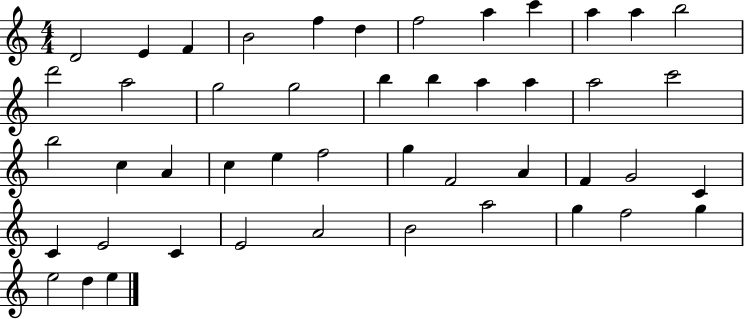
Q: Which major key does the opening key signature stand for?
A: C major